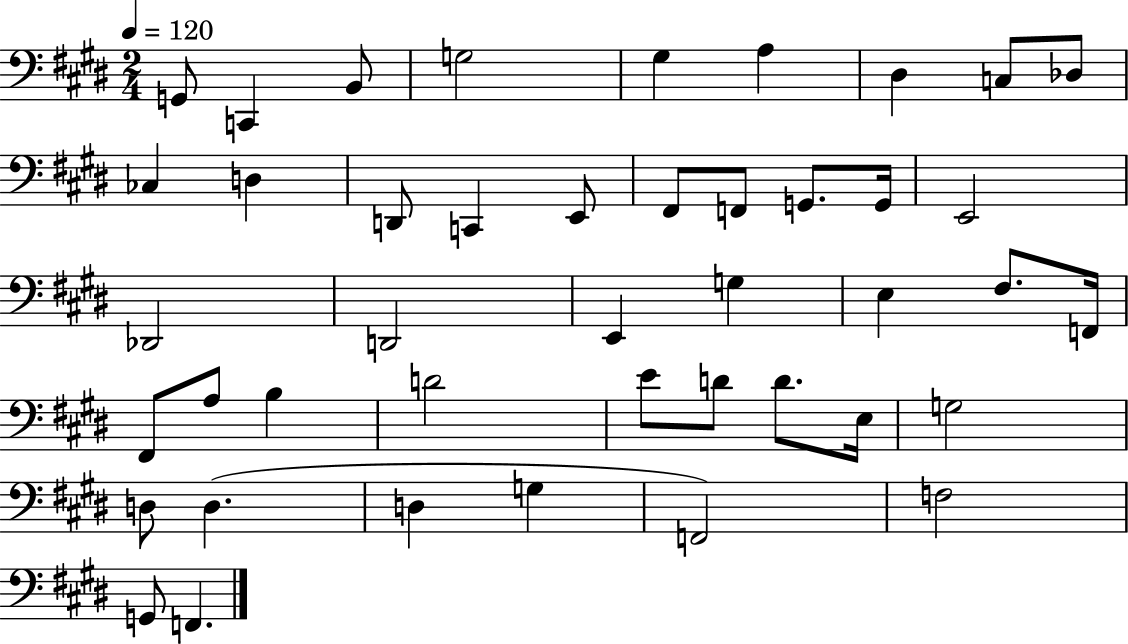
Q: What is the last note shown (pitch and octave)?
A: F2